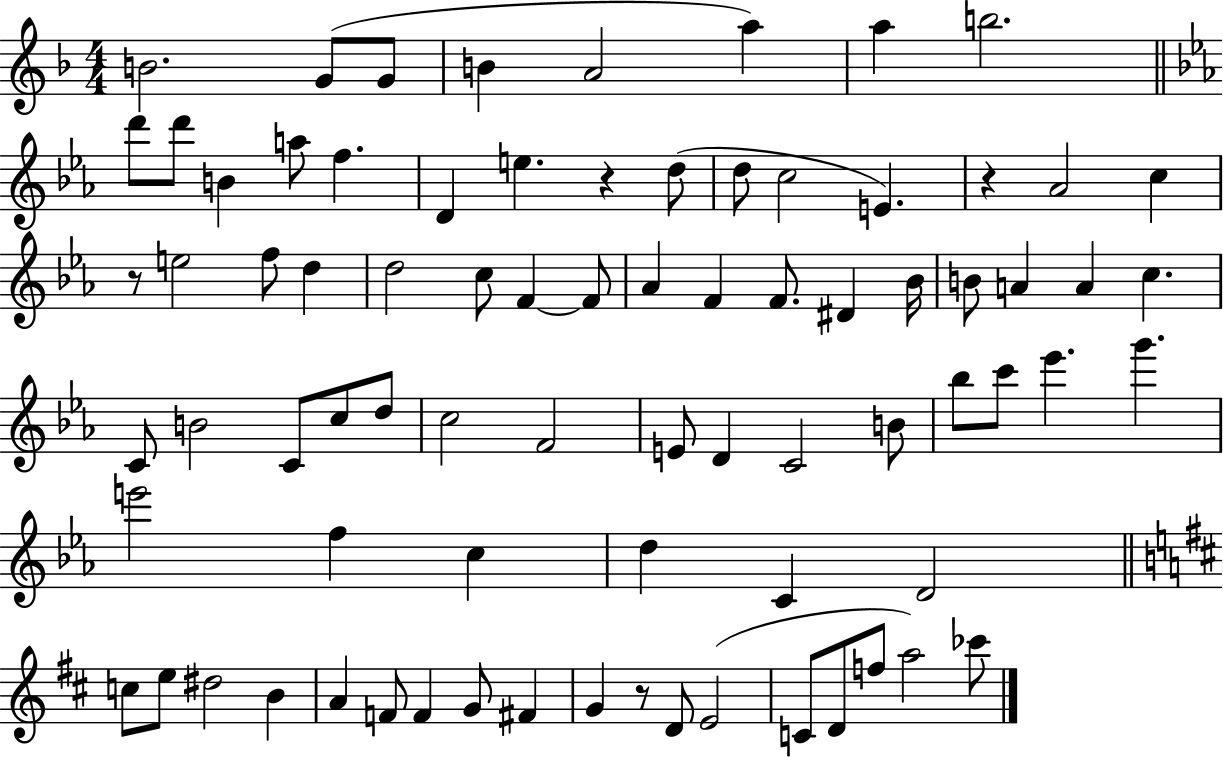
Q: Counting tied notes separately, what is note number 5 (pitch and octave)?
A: A4